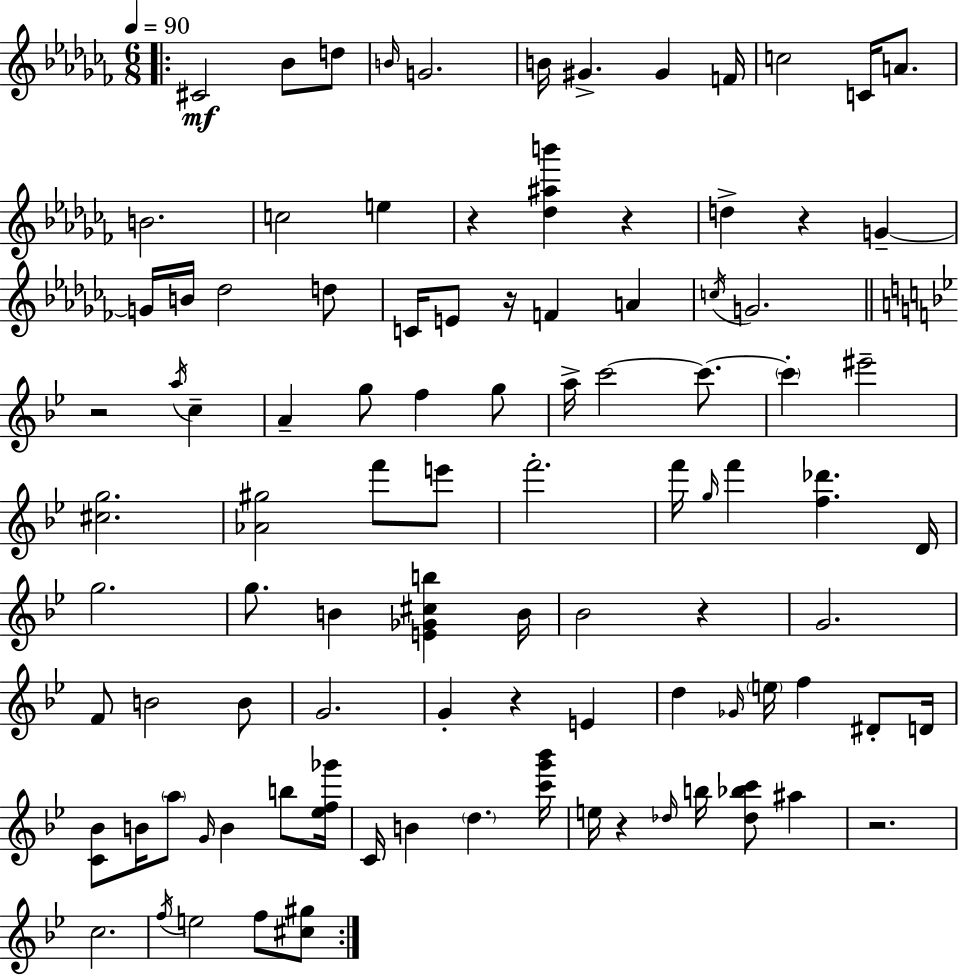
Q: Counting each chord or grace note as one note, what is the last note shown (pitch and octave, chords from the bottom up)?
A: [C#5,G#5]